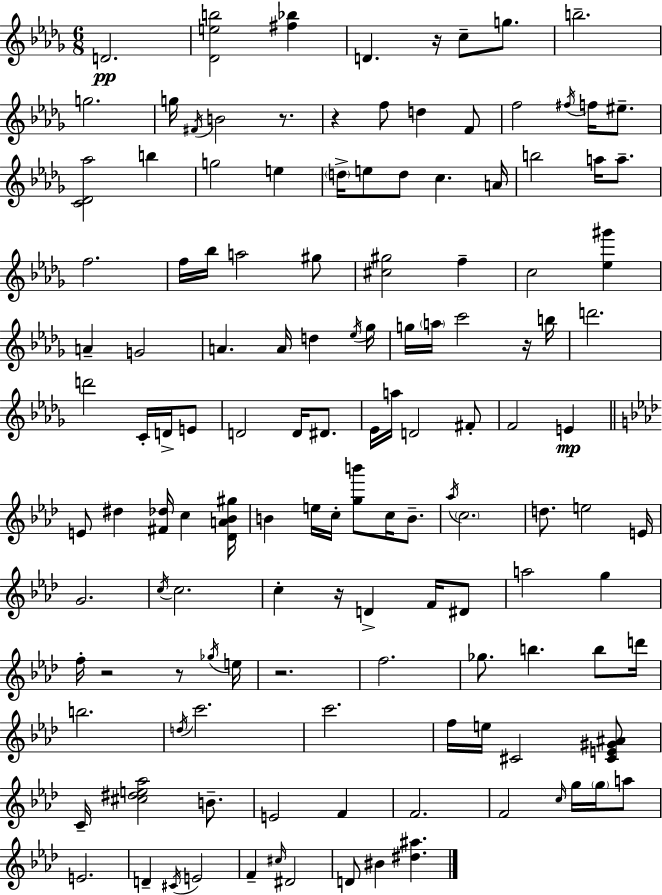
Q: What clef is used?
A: treble